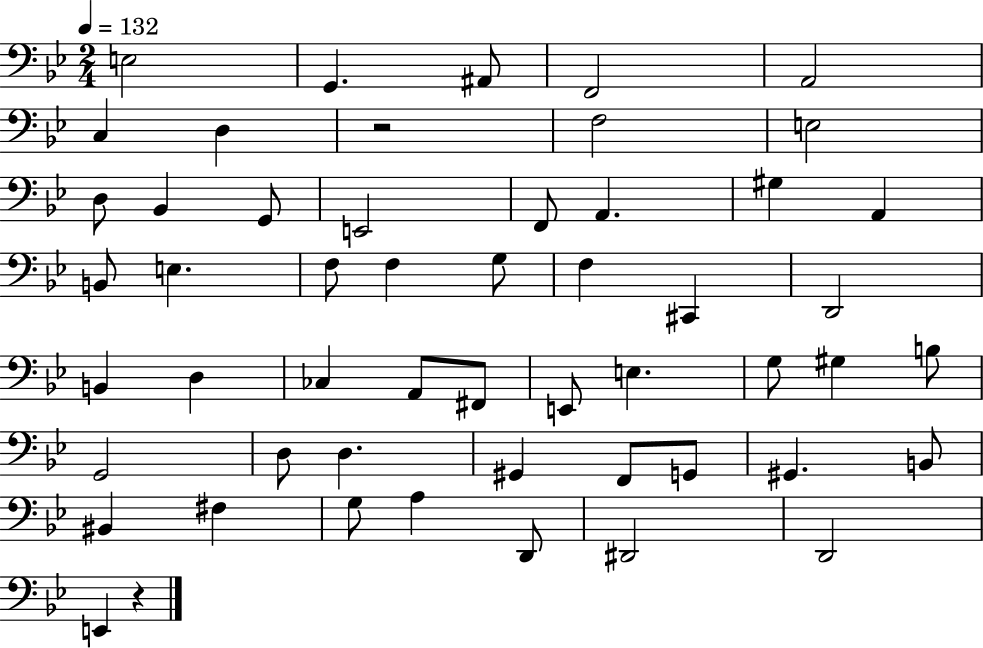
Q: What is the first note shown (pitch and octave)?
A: E3